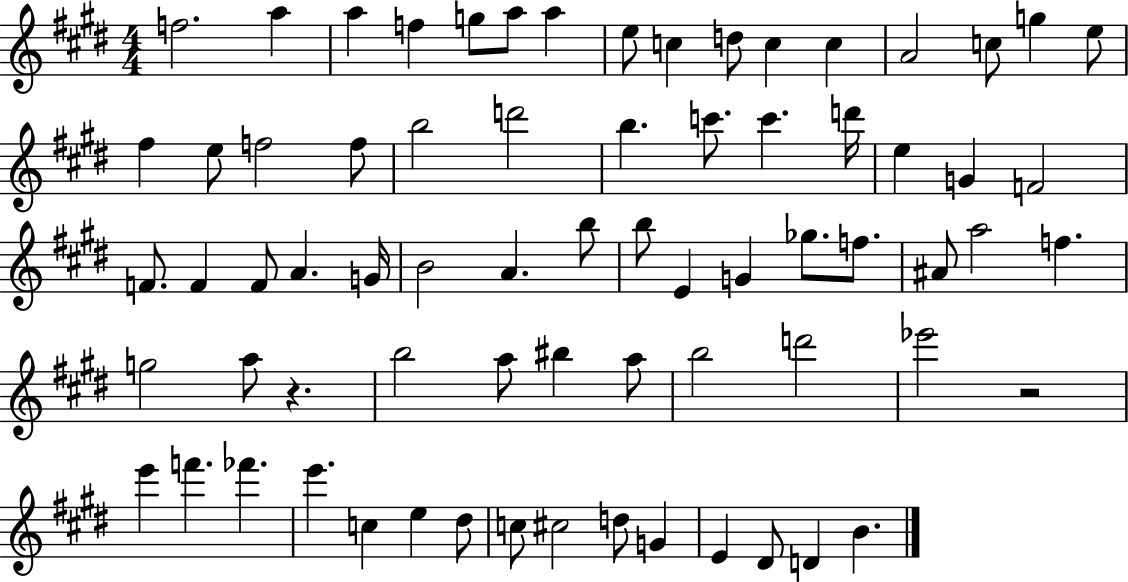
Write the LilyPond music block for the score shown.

{
  \clef treble
  \numericTimeSignature
  \time 4/4
  \key e \major
  f''2. a''4 | a''4 f''4 g''8 a''8 a''4 | e''8 c''4 d''8 c''4 c''4 | a'2 c''8 g''4 e''8 | \break fis''4 e''8 f''2 f''8 | b''2 d'''2 | b''4. c'''8. c'''4. d'''16 | e''4 g'4 f'2 | \break f'8. f'4 f'8 a'4. g'16 | b'2 a'4. b''8 | b''8 e'4 g'4 ges''8. f''8. | ais'8 a''2 f''4. | \break g''2 a''8 r4. | b''2 a''8 bis''4 a''8 | b''2 d'''2 | ees'''2 r2 | \break e'''4 f'''4. fes'''4. | e'''4. c''4 e''4 dis''8 | c''8 cis''2 d''8 g'4 | e'4 dis'8 d'4 b'4. | \break \bar "|."
}